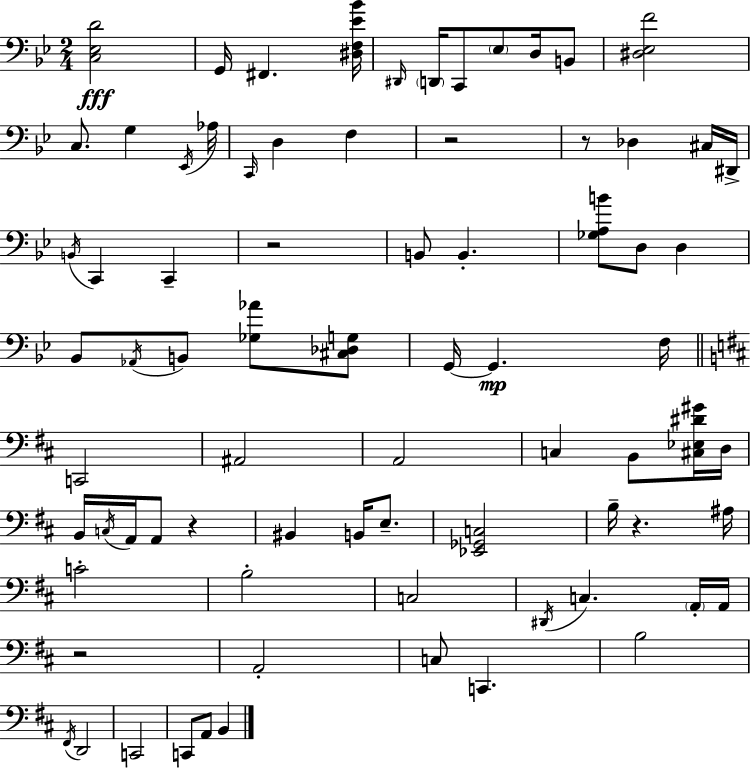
X:1
T:
M:2/4
L:1/8
K:Gm clef=bass
!fff![C,E,D]4 | G,,/2 ^F,,3 [^D,=F,EB]/2 | {^D,,/2} =D,,/2 C,, E, =D,/2 =B,, | [^D,E,F]4 |
C,3/2 G,2 {/E,,/2} _A,/2 | {C,,/2} D,2 F,2 | z4 | z _D,2 ^C,/2 !accent!^D,,/2 |
{/=B,,/2} C,,2 !tenuto!C,,2 | z4 | =B,, .=B,,3 | [_G,A,=B] D, D,2 |
B,, {/_A,,/2} =B,, [_G,_A] [^C,_D,=G,] | G,,/2- !mp!G,,3 F,/2 ||
K:D clef=bass
=C,,4 | ^A,,4 | A,,4 | =C,2 B,, [^C,_E,^D^G]/2 =D,/2 |
B,,/2 {/=C,/2} A,,/2 A,, z2 | ^B,,2 =B,,/2 !tenuto!E,3/2 | [_E,,_G,,=C,]4 | !tenuto!B,/2 z3 ^A,/2 |
.=C4 | .B,4 | =C,4 | {/^D,,/2} =C,3 .A,,/2 A,,/2 |
z4 | .A,,4 | =C, =C,,3 | B,4 |
{/F,,/2} D,,4 | =C,,4 | =C,, A,, B,,2 |]